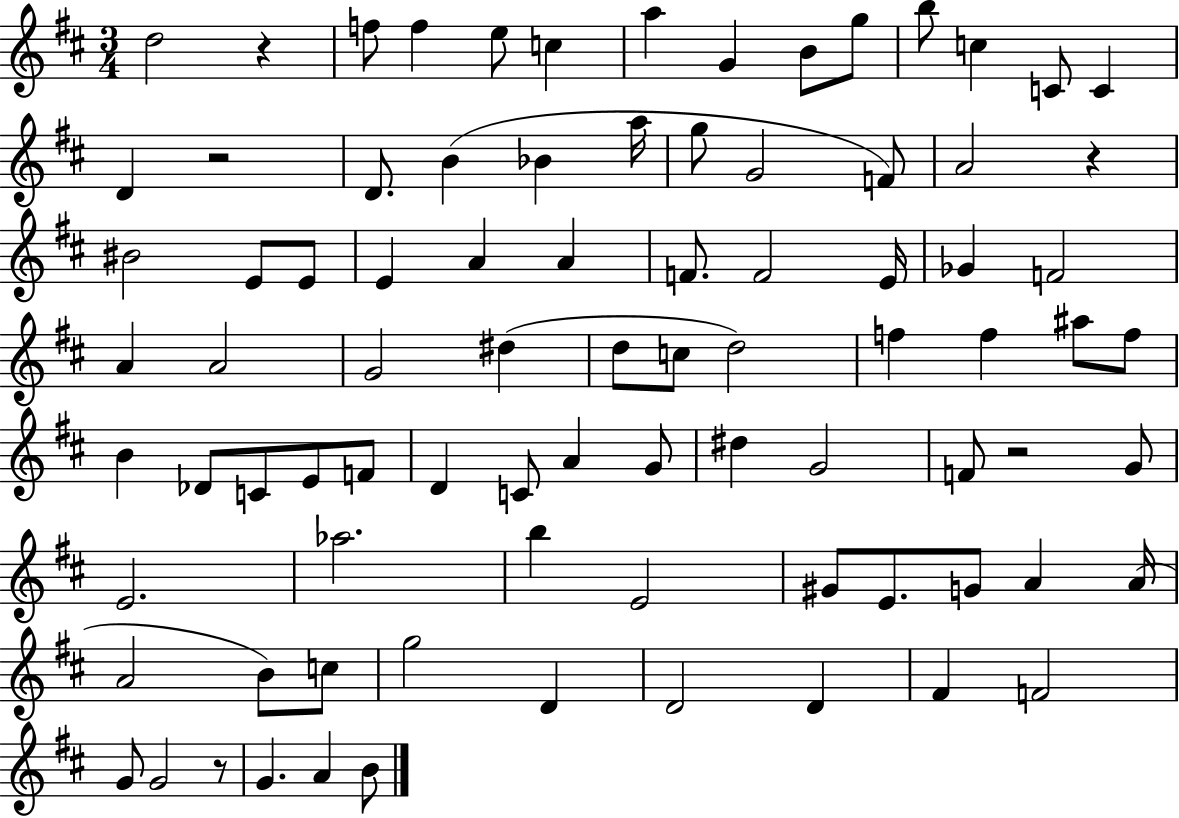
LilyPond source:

{
  \clef treble
  \numericTimeSignature
  \time 3/4
  \key d \major
  d''2 r4 | f''8 f''4 e''8 c''4 | a''4 g'4 b'8 g''8 | b''8 c''4 c'8 c'4 | \break d'4 r2 | d'8. b'4( bes'4 a''16 | g''8 g'2 f'8) | a'2 r4 | \break bis'2 e'8 e'8 | e'4 a'4 a'4 | f'8. f'2 e'16 | ges'4 f'2 | \break a'4 a'2 | g'2 dis''4( | d''8 c''8 d''2) | f''4 f''4 ais''8 f''8 | \break b'4 des'8 c'8 e'8 f'8 | d'4 c'8 a'4 g'8 | dis''4 g'2 | f'8 r2 g'8 | \break e'2. | aes''2. | b''4 e'2 | gis'8 e'8. g'8 a'4 a'16( | \break a'2 b'8) c''8 | g''2 d'4 | d'2 d'4 | fis'4 f'2 | \break g'8 g'2 r8 | g'4. a'4 b'8 | \bar "|."
}